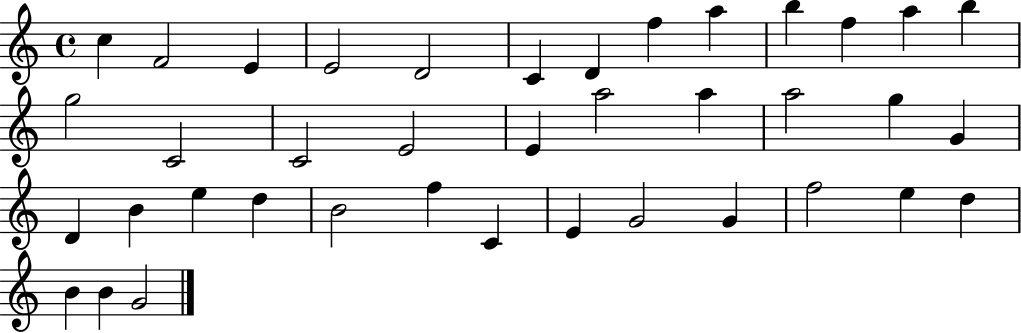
C5/q F4/h E4/q E4/h D4/h C4/q D4/q F5/q A5/q B5/q F5/q A5/q B5/q G5/h C4/h C4/h E4/h E4/q A5/h A5/q A5/h G5/q G4/q D4/q B4/q E5/q D5/q B4/h F5/q C4/q E4/q G4/h G4/q F5/h E5/q D5/q B4/q B4/q G4/h